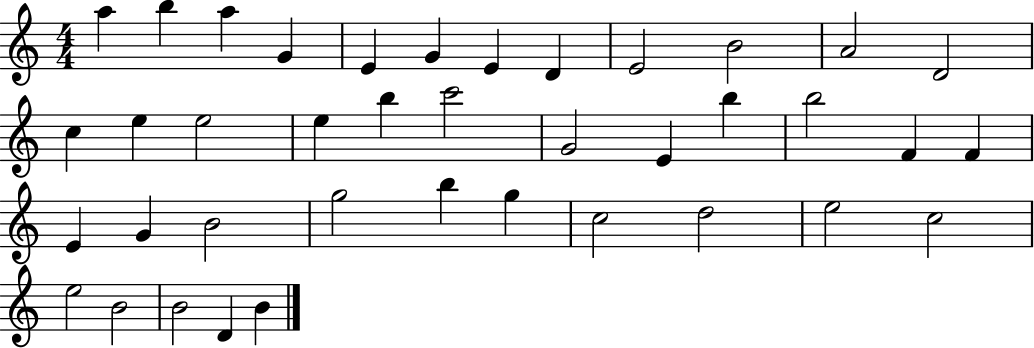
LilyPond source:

{
  \clef treble
  \numericTimeSignature
  \time 4/4
  \key c \major
  a''4 b''4 a''4 g'4 | e'4 g'4 e'4 d'4 | e'2 b'2 | a'2 d'2 | \break c''4 e''4 e''2 | e''4 b''4 c'''2 | g'2 e'4 b''4 | b''2 f'4 f'4 | \break e'4 g'4 b'2 | g''2 b''4 g''4 | c''2 d''2 | e''2 c''2 | \break e''2 b'2 | b'2 d'4 b'4 | \bar "|."
}